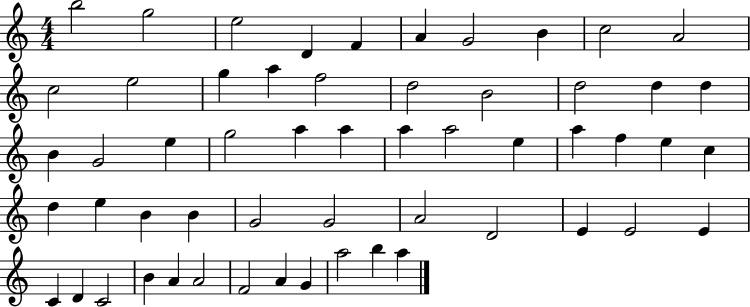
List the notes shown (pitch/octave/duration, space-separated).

B5/h G5/h E5/h D4/q F4/q A4/q G4/h B4/q C5/h A4/h C5/h E5/h G5/q A5/q F5/h D5/h B4/h D5/h D5/q D5/q B4/q G4/h E5/q G5/h A5/q A5/q A5/q A5/h E5/q A5/q F5/q E5/q C5/q D5/q E5/q B4/q B4/q G4/h G4/h A4/h D4/h E4/q E4/h E4/q C4/q D4/q C4/h B4/q A4/q A4/h F4/h A4/q G4/q A5/h B5/q A5/q